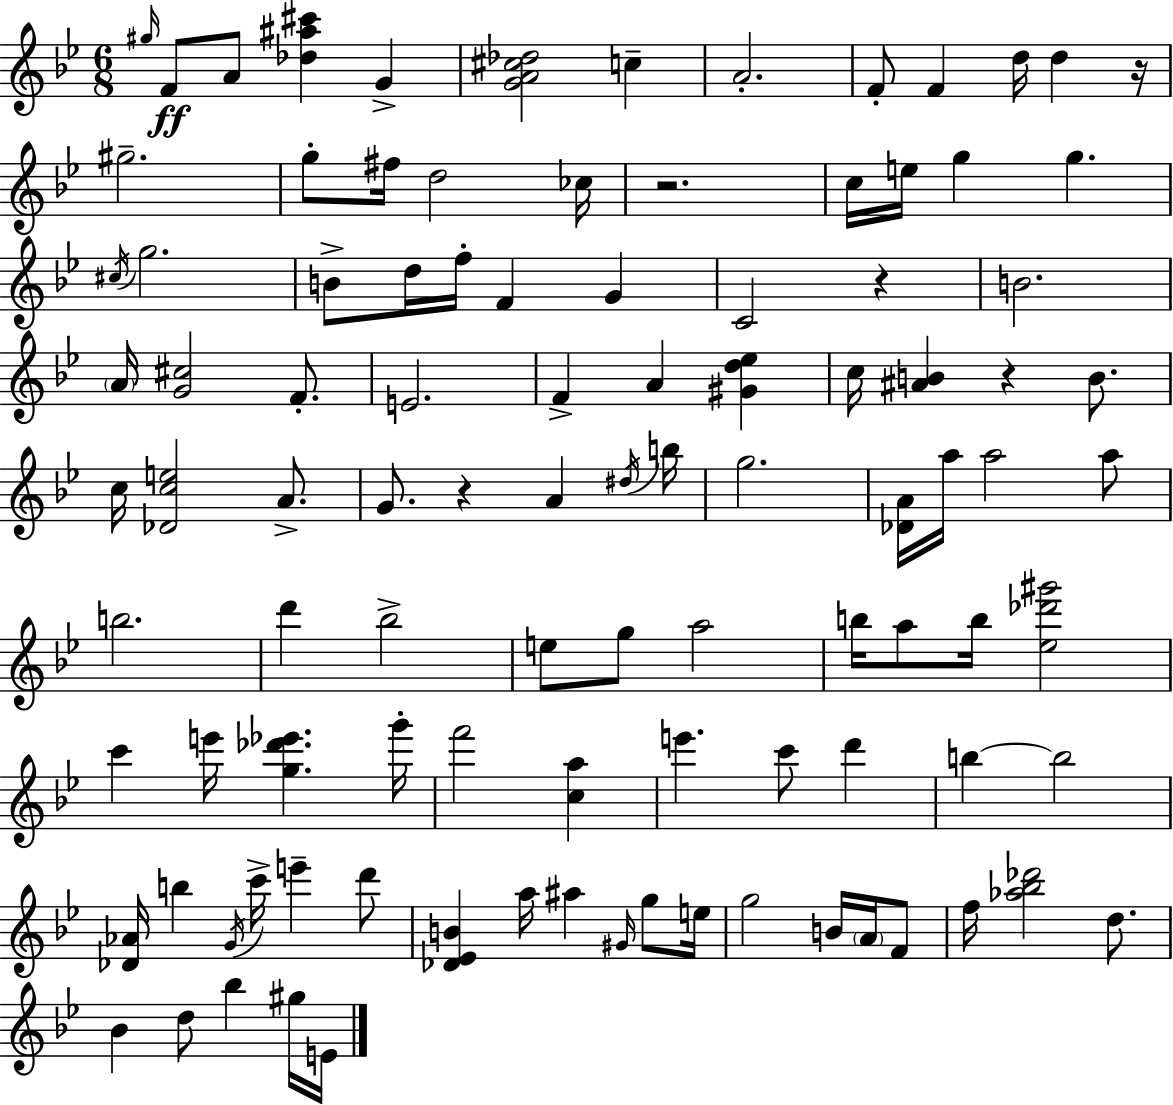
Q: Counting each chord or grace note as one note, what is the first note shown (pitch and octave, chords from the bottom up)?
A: G#5